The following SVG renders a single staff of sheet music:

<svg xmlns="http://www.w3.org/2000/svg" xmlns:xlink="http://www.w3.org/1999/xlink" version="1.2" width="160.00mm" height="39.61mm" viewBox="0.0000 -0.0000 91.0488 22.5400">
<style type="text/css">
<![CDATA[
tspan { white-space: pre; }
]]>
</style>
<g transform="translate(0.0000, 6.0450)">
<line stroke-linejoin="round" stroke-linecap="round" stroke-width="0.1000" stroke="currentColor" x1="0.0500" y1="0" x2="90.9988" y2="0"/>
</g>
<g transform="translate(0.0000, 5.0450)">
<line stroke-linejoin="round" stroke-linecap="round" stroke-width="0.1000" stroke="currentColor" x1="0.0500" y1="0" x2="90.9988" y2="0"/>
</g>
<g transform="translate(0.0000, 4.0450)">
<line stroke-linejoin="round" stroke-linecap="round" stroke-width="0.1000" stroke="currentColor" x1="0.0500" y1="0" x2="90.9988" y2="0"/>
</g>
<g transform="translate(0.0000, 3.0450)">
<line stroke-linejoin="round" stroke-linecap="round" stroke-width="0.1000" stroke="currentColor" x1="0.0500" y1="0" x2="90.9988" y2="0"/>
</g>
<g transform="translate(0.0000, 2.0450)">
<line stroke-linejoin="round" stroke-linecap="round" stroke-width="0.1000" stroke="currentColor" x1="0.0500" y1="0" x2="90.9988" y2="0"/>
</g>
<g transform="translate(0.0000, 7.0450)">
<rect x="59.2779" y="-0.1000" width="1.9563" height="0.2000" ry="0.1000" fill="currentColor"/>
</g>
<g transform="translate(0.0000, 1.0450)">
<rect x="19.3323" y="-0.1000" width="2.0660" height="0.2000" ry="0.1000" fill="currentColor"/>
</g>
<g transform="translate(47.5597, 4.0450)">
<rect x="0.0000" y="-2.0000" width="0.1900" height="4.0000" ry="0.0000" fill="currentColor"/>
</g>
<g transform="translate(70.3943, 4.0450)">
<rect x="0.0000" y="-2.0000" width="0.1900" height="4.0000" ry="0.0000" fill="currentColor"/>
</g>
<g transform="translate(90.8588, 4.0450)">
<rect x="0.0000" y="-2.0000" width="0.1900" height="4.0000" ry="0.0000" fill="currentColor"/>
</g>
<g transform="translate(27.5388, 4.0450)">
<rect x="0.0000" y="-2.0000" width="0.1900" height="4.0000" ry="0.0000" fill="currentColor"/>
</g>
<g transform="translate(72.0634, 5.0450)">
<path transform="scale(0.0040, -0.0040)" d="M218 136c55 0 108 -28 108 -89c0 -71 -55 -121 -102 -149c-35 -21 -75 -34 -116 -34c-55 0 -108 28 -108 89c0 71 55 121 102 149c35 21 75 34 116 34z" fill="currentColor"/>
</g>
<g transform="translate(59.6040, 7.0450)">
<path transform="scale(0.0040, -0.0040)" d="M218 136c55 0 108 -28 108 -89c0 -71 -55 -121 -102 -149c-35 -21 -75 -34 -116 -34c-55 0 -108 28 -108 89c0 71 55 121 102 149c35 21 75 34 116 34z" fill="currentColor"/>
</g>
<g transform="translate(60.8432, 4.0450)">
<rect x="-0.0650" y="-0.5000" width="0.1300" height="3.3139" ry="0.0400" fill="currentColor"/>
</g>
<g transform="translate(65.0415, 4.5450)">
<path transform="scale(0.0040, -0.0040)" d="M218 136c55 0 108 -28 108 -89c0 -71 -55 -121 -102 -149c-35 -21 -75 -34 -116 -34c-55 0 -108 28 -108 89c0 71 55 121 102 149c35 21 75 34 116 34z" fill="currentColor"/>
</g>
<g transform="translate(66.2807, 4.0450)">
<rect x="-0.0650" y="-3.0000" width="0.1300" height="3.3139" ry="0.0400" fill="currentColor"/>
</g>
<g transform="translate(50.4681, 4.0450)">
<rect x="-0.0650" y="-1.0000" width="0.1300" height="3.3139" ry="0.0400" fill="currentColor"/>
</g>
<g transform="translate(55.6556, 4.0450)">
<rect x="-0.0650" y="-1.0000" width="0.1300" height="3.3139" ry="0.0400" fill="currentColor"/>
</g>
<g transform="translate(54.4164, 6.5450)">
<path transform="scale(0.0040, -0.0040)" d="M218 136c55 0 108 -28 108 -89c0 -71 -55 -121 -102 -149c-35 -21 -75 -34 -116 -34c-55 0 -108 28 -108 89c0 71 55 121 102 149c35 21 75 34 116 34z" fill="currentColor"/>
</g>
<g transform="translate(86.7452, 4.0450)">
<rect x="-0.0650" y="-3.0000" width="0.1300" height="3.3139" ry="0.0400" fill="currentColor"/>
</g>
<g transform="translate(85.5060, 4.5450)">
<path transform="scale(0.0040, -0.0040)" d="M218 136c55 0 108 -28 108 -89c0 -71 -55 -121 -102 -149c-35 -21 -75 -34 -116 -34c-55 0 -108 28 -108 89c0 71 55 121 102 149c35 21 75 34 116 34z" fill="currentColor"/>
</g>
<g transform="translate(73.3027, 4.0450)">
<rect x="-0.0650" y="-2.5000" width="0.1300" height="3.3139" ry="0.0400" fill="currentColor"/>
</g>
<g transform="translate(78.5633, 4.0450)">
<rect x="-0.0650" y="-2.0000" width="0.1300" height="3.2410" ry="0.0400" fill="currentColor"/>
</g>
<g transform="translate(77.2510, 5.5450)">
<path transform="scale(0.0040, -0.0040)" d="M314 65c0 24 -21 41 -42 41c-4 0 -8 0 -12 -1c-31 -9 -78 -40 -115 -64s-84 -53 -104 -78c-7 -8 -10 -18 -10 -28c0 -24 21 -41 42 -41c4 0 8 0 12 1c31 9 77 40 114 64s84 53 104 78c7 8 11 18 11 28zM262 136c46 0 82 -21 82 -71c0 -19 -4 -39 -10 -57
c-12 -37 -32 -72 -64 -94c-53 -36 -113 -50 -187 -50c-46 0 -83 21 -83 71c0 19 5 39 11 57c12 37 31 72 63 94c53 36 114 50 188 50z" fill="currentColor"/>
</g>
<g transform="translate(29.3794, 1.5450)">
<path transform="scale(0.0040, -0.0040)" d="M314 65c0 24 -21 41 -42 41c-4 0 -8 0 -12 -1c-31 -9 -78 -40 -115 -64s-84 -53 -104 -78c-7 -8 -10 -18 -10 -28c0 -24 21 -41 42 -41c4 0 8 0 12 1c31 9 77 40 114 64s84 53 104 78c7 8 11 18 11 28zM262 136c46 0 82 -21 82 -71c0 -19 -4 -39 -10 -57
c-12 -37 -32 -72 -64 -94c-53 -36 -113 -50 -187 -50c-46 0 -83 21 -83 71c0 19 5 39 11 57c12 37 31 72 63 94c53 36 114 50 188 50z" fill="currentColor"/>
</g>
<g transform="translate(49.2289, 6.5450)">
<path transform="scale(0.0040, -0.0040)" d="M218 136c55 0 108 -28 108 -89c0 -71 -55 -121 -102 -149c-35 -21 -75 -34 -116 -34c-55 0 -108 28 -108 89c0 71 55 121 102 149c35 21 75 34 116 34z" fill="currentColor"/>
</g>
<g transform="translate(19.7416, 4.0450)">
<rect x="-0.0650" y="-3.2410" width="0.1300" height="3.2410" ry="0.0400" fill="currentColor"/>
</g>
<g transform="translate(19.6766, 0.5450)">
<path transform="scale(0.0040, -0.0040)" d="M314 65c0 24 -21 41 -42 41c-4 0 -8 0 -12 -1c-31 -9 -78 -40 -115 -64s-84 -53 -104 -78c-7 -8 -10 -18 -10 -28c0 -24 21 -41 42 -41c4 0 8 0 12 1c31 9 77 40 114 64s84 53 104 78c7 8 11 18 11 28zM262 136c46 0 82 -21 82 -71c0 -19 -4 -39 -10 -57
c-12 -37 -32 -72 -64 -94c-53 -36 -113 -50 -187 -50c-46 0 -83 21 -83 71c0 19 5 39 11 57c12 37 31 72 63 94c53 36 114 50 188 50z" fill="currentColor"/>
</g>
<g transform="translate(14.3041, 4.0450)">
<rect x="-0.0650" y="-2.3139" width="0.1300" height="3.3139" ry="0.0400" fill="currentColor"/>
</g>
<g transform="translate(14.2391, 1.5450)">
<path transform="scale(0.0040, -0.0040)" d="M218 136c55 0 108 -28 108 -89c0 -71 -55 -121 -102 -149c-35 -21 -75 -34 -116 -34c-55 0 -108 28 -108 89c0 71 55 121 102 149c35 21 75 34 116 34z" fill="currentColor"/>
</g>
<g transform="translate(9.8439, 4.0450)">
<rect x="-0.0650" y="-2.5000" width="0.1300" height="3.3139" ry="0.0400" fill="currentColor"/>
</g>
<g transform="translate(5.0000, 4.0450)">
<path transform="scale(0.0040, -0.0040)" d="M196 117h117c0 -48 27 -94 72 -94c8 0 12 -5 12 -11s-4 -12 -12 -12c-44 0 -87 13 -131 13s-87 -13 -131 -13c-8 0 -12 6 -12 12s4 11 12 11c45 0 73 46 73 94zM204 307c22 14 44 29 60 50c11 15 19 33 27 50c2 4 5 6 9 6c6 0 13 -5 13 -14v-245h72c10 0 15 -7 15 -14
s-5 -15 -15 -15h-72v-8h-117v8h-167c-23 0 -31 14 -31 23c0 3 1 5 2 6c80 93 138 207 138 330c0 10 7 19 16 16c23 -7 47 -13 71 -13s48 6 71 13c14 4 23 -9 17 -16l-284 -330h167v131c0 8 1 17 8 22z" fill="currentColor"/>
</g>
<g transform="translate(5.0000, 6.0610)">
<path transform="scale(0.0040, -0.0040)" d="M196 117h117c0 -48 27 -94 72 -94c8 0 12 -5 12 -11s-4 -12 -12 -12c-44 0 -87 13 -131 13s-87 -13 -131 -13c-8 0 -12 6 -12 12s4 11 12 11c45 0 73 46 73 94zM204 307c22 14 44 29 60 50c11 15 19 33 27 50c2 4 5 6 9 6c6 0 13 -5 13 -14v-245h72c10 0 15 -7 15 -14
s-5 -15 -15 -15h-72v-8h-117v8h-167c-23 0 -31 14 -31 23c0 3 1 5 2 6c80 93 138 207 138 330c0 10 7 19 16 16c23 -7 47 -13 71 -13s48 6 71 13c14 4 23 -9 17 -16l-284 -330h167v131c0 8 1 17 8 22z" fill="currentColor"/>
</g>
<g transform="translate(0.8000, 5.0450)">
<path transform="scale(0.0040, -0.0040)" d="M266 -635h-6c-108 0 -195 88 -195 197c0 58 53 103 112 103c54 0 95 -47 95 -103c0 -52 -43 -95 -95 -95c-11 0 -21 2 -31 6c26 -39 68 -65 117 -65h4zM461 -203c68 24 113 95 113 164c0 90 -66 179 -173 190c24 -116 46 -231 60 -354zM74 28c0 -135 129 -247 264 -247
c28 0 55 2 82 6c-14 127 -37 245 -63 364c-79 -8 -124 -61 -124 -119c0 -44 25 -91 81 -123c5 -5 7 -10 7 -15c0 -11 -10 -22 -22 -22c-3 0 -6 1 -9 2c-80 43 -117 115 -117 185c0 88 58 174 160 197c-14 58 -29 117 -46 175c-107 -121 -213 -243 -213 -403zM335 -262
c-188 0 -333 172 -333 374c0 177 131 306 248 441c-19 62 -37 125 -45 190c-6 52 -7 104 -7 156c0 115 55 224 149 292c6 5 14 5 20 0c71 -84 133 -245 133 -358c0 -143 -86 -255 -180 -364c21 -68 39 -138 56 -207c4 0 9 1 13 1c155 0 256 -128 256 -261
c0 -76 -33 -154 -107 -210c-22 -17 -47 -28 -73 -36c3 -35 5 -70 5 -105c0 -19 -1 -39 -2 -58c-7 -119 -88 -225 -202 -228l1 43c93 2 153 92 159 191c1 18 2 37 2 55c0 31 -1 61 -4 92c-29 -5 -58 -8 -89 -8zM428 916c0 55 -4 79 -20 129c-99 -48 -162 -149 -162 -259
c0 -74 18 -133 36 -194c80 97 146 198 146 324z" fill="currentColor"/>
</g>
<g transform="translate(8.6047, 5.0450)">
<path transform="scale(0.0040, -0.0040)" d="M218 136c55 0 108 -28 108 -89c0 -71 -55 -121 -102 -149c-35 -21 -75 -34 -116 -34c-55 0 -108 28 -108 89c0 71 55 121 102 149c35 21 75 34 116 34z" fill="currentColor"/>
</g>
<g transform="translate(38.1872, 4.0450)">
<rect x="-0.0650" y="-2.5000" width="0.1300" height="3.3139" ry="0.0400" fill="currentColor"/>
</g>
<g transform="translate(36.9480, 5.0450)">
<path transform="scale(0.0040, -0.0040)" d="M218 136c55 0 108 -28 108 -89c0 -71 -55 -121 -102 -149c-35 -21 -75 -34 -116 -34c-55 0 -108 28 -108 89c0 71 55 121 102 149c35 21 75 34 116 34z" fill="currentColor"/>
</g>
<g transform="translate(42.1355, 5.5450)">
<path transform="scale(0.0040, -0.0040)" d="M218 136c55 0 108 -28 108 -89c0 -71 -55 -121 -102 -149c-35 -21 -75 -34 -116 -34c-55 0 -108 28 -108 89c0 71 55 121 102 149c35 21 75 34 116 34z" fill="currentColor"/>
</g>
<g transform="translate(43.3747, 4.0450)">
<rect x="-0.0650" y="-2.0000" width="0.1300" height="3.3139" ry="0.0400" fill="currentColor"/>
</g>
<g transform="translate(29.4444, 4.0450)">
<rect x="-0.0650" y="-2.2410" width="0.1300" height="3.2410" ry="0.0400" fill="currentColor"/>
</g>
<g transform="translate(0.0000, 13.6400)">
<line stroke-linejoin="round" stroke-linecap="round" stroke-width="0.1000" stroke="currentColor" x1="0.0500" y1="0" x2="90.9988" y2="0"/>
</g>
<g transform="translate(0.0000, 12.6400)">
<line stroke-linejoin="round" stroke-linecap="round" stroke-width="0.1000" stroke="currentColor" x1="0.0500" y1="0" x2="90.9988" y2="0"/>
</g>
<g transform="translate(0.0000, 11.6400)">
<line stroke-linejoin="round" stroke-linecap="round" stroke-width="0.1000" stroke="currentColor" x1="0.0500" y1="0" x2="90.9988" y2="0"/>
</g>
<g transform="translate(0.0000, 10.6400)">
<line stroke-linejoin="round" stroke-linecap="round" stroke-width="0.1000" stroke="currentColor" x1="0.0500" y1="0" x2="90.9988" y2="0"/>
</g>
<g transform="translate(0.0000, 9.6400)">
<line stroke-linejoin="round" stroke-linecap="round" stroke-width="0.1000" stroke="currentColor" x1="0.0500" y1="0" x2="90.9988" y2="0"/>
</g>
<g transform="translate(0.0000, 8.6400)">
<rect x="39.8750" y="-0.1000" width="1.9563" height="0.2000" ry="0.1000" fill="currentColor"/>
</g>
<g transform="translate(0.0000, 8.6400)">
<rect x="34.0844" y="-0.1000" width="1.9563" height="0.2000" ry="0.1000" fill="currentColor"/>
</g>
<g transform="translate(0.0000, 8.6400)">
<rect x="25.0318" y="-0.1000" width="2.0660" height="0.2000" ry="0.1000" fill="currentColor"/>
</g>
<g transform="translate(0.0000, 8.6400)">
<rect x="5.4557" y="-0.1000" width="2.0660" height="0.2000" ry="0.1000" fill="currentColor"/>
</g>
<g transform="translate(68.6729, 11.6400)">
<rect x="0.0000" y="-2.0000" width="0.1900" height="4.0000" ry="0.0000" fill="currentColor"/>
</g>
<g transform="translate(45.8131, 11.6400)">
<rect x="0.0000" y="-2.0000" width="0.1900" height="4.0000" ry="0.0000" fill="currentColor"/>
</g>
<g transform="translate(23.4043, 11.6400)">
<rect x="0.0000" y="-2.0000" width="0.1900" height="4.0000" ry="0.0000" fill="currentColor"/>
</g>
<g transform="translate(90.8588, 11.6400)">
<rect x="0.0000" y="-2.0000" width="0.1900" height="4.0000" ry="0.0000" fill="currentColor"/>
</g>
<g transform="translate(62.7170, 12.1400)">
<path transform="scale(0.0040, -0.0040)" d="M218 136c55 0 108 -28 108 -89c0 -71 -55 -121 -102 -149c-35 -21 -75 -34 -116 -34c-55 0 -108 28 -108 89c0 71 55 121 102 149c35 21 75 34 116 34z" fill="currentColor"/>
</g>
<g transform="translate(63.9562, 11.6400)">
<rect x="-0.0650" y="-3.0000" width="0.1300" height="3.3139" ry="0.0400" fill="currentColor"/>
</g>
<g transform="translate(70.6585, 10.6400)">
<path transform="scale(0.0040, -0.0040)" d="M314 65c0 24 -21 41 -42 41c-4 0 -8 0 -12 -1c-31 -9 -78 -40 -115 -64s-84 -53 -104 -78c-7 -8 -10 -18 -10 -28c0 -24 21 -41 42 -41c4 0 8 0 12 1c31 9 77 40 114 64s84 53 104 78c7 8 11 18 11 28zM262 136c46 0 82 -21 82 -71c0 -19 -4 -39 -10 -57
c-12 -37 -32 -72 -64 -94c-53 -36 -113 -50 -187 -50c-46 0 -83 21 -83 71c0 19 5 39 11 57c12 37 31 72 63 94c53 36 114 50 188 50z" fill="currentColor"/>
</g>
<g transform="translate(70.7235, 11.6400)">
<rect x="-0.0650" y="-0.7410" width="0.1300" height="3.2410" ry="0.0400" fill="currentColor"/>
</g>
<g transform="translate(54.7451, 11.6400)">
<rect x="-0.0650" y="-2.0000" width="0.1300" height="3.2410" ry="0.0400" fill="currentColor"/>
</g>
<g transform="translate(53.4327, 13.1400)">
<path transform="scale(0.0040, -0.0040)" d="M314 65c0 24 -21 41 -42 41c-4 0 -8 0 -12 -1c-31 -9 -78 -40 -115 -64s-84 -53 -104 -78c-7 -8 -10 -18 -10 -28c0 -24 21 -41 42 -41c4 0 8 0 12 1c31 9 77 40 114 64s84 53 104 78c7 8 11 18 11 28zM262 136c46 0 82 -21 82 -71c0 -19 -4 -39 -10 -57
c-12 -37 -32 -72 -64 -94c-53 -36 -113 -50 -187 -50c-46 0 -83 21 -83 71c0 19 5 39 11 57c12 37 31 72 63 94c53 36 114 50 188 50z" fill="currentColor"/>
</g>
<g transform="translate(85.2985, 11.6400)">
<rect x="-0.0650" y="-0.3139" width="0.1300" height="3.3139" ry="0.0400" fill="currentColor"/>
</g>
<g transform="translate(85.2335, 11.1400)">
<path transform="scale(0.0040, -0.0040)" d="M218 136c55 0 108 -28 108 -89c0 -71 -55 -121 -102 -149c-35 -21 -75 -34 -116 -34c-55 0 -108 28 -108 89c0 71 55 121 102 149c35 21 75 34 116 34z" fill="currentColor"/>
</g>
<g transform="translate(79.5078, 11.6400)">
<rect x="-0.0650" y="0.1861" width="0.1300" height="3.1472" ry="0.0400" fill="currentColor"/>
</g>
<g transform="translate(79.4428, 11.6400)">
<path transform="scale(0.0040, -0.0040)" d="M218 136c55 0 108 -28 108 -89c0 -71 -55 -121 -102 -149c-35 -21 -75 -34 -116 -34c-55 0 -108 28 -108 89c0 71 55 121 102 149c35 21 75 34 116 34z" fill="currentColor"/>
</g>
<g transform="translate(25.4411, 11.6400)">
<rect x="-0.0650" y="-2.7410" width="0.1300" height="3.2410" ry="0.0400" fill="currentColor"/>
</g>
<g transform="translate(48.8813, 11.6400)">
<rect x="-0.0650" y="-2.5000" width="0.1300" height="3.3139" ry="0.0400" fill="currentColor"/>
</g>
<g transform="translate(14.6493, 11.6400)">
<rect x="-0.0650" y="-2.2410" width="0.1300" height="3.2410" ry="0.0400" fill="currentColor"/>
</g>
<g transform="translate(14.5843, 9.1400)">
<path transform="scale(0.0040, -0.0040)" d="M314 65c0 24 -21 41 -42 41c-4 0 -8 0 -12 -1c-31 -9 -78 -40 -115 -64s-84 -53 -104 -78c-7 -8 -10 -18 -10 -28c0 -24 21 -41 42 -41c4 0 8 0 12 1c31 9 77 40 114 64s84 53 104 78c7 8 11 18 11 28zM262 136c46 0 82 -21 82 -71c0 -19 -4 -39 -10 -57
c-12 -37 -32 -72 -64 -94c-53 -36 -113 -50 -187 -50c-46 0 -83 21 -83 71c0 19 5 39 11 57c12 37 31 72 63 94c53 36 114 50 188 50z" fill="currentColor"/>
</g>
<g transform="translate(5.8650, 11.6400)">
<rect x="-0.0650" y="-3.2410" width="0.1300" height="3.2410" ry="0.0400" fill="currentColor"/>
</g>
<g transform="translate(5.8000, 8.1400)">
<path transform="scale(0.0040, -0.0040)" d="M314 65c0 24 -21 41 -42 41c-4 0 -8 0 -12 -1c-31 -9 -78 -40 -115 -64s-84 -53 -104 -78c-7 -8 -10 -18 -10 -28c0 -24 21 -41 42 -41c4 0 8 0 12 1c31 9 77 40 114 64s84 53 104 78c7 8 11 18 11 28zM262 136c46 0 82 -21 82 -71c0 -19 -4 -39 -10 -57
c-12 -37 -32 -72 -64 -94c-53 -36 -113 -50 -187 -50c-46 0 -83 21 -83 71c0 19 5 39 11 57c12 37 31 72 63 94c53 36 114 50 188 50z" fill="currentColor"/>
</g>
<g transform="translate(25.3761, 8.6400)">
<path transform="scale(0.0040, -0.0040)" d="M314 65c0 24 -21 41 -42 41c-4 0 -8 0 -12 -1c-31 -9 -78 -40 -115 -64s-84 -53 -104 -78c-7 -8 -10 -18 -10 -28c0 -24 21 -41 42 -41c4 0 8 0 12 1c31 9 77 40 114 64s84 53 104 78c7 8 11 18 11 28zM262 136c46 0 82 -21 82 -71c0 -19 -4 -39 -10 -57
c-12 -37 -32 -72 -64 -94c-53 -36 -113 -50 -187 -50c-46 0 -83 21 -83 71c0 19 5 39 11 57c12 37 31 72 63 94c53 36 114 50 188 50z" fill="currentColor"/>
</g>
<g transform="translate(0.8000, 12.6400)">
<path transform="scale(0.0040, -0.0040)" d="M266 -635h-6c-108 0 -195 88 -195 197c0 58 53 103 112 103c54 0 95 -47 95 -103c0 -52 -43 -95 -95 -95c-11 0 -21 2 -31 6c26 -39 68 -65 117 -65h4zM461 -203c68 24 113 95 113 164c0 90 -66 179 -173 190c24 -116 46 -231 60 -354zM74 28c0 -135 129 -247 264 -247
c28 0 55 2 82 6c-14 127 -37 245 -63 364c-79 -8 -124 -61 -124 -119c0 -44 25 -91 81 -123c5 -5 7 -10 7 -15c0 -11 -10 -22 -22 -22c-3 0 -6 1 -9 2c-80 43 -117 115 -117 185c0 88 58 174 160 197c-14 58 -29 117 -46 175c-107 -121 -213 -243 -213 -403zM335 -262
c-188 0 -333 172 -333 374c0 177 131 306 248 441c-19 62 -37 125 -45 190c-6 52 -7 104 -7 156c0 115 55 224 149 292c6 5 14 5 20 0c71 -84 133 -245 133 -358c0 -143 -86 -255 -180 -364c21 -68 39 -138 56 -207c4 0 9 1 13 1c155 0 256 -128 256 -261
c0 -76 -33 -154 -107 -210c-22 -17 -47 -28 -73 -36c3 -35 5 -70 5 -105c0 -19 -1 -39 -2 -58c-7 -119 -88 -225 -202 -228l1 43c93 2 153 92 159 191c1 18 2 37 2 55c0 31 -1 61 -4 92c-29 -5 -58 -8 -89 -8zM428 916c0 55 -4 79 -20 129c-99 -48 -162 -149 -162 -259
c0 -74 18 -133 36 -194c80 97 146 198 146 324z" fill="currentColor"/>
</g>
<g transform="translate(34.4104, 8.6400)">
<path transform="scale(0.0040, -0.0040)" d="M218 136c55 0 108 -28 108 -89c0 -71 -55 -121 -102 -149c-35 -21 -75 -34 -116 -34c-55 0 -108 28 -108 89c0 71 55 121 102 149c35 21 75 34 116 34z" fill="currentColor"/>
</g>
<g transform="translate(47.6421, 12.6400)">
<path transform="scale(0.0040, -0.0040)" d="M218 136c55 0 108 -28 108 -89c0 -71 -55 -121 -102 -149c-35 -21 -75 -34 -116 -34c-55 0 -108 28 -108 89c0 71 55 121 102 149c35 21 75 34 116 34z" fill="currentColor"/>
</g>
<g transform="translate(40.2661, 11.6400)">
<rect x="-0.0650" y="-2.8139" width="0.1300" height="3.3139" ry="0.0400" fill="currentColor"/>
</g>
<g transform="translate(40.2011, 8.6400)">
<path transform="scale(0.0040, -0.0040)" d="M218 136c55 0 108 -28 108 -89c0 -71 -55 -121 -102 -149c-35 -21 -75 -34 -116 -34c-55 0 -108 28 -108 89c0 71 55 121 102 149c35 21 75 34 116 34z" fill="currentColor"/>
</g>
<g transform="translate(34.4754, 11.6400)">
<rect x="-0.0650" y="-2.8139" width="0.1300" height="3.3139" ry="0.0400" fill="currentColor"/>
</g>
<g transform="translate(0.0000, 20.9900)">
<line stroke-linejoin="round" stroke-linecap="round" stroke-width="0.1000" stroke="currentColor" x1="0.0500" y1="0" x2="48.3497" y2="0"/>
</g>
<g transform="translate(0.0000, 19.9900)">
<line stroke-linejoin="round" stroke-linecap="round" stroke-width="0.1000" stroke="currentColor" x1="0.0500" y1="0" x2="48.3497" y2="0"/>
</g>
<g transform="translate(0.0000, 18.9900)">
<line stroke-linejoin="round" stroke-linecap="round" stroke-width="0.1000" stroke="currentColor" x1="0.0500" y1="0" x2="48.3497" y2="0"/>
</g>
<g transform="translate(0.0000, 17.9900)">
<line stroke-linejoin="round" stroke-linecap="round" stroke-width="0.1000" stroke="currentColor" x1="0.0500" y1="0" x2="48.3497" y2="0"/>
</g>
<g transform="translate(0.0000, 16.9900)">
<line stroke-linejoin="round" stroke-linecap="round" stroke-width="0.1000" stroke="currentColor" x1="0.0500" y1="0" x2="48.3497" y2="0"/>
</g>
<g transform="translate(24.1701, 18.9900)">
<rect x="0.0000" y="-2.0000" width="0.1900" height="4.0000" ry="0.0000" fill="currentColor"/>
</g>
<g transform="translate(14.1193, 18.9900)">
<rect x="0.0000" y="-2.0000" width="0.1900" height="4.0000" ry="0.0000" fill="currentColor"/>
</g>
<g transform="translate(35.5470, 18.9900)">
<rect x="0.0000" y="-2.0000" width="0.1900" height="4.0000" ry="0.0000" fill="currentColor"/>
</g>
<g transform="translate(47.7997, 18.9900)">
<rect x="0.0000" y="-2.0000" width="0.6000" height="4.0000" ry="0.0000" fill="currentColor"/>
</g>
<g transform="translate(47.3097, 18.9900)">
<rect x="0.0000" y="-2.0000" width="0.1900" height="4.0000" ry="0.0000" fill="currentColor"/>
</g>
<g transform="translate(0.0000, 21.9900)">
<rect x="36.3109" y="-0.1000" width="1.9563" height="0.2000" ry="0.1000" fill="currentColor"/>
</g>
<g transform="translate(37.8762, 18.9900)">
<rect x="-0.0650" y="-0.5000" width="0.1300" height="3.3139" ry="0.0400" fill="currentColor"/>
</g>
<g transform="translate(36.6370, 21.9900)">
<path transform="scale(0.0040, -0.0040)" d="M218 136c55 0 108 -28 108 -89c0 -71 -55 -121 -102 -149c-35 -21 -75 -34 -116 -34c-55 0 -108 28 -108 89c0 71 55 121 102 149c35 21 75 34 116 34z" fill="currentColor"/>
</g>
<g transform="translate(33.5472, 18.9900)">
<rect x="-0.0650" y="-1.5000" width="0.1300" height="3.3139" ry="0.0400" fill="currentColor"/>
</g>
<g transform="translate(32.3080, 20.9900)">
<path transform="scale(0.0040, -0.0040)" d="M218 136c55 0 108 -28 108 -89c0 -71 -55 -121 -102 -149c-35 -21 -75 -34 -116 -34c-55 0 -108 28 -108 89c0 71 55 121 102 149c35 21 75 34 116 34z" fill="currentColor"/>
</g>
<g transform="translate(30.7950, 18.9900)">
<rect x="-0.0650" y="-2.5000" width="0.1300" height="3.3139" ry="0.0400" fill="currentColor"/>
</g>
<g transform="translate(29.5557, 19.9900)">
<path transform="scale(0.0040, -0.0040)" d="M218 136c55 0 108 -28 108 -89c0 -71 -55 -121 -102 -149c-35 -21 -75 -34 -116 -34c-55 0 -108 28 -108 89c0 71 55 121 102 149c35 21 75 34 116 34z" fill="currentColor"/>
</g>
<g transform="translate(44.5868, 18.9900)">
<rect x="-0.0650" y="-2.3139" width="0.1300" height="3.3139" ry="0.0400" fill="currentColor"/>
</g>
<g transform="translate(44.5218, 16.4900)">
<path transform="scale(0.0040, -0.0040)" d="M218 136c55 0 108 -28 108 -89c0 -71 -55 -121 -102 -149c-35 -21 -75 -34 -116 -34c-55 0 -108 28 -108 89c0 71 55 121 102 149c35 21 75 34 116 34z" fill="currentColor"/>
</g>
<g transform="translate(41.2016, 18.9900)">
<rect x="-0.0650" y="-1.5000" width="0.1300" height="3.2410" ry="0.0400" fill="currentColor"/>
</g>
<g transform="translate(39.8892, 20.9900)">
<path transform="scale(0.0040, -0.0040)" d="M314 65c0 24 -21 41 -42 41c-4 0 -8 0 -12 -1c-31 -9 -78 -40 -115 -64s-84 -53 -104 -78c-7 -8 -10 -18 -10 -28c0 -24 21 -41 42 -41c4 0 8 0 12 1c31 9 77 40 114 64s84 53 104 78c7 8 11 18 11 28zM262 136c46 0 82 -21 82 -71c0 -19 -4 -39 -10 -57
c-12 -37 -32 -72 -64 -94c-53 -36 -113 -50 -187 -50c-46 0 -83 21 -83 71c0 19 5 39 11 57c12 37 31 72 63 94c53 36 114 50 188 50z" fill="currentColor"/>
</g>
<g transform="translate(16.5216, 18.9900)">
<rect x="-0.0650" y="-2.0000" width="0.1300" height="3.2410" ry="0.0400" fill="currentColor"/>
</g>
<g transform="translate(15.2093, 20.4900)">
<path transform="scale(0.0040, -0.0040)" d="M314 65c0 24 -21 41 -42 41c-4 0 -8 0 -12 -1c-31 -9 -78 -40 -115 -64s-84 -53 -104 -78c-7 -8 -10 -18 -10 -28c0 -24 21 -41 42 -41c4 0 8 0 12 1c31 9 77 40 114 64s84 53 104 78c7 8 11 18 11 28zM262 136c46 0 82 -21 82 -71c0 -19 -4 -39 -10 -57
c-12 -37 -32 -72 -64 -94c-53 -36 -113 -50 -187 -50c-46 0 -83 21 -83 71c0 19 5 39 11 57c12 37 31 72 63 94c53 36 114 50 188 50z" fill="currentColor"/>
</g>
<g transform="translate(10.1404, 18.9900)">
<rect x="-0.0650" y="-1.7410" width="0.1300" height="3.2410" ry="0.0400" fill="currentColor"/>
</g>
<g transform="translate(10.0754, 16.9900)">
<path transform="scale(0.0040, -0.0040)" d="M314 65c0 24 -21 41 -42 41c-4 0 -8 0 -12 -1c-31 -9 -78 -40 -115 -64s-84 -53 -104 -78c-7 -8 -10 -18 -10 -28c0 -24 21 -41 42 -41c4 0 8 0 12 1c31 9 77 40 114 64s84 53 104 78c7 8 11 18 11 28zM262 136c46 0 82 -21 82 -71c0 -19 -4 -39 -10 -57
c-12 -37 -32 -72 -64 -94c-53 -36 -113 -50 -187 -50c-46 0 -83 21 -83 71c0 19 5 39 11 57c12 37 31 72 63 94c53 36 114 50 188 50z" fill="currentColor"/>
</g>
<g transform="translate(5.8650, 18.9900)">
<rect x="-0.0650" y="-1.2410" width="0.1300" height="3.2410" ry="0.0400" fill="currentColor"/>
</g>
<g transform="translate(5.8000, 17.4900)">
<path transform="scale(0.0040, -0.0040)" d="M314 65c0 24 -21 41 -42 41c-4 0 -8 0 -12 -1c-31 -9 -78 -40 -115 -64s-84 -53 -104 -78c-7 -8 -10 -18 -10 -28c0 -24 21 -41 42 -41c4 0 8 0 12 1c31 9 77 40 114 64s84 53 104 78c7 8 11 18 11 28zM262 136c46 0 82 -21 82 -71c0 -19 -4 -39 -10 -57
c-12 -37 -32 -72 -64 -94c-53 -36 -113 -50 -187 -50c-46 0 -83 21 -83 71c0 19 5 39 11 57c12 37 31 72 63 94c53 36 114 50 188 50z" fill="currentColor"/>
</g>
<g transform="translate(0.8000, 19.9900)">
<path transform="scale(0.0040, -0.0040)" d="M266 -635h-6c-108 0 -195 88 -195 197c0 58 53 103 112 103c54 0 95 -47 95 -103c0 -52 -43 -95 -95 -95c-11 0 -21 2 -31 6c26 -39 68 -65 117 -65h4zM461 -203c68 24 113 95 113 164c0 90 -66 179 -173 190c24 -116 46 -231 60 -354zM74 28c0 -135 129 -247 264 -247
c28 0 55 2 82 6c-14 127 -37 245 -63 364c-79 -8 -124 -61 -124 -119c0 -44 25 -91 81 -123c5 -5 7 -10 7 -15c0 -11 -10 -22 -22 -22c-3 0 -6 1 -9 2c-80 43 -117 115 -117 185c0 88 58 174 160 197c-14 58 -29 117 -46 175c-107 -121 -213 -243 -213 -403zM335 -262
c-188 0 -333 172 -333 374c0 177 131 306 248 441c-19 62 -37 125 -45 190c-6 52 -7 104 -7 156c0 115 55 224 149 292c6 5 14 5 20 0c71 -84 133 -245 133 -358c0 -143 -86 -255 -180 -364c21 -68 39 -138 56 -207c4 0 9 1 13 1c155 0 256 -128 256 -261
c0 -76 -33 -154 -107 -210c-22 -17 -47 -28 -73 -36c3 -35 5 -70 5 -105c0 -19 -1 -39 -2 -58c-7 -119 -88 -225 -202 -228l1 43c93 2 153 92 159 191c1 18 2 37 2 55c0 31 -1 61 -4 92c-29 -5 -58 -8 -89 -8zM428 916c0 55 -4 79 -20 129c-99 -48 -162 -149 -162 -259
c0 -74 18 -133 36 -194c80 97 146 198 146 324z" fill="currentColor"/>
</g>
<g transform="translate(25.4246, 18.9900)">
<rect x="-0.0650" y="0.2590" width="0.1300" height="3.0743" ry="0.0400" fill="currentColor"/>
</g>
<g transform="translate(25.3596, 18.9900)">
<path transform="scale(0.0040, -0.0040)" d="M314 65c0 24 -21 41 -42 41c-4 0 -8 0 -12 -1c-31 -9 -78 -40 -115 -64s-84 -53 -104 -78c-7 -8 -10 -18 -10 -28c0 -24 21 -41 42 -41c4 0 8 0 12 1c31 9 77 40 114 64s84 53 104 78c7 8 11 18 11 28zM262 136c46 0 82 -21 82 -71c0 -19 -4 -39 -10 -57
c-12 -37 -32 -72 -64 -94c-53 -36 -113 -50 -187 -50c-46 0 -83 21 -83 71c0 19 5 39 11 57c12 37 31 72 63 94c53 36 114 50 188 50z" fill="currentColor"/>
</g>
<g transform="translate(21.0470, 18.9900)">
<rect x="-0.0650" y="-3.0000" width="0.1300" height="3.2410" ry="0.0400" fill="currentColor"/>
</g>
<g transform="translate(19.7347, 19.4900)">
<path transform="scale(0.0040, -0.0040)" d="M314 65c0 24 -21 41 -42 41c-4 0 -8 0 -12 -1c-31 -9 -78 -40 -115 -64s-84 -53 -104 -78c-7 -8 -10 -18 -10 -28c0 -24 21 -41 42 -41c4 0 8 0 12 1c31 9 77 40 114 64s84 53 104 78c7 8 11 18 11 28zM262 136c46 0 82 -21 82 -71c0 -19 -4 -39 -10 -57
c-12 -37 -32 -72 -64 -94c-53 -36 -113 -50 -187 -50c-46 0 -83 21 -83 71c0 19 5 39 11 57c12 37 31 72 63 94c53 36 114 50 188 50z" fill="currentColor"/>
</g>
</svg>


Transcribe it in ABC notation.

X:1
T:
M:4/4
L:1/8
K:C
G2 g2 b4 | g4 G2 F2 | D2 D2 C2 A2 | G2 F4 A2 |
b4 g4 | a4 a2 a2 | G2 F4 A2 | d4 B2 c2 |
e4 f4 | F4 A4 | B4 G2 E2 | C2 E4 g2 |]